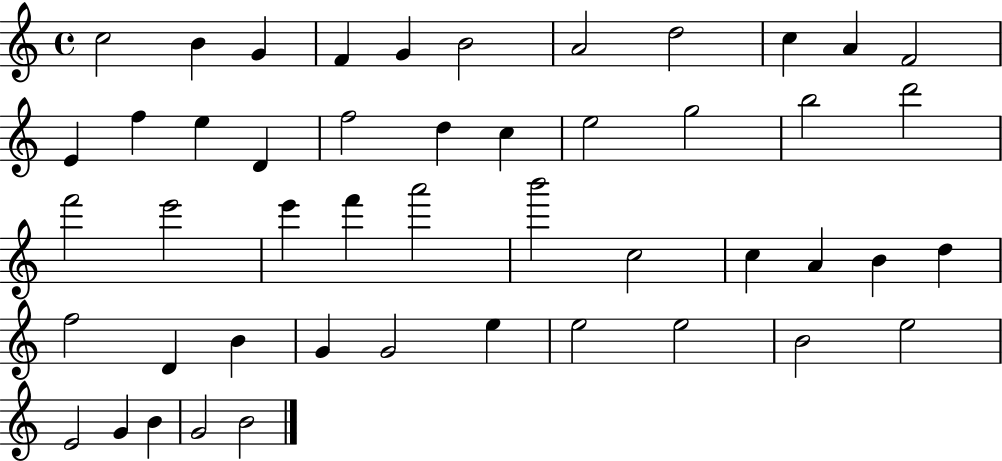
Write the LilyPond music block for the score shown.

{
  \clef treble
  \time 4/4
  \defaultTimeSignature
  \key c \major
  c''2 b'4 g'4 | f'4 g'4 b'2 | a'2 d''2 | c''4 a'4 f'2 | \break e'4 f''4 e''4 d'4 | f''2 d''4 c''4 | e''2 g''2 | b''2 d'''2 | \break f'''2 e'''2 | e'''4 f'''4 a'''2 | b'''2 c''2 | c''4 a'4 b'4 d''4 | \break f''2 d'4 b'4 | g'4 g'2 e''4 | e''2 e''2 | b'2 e''2 | \break e'2 g'4 b'4 | g'2 b'2 | \bar "|."
}